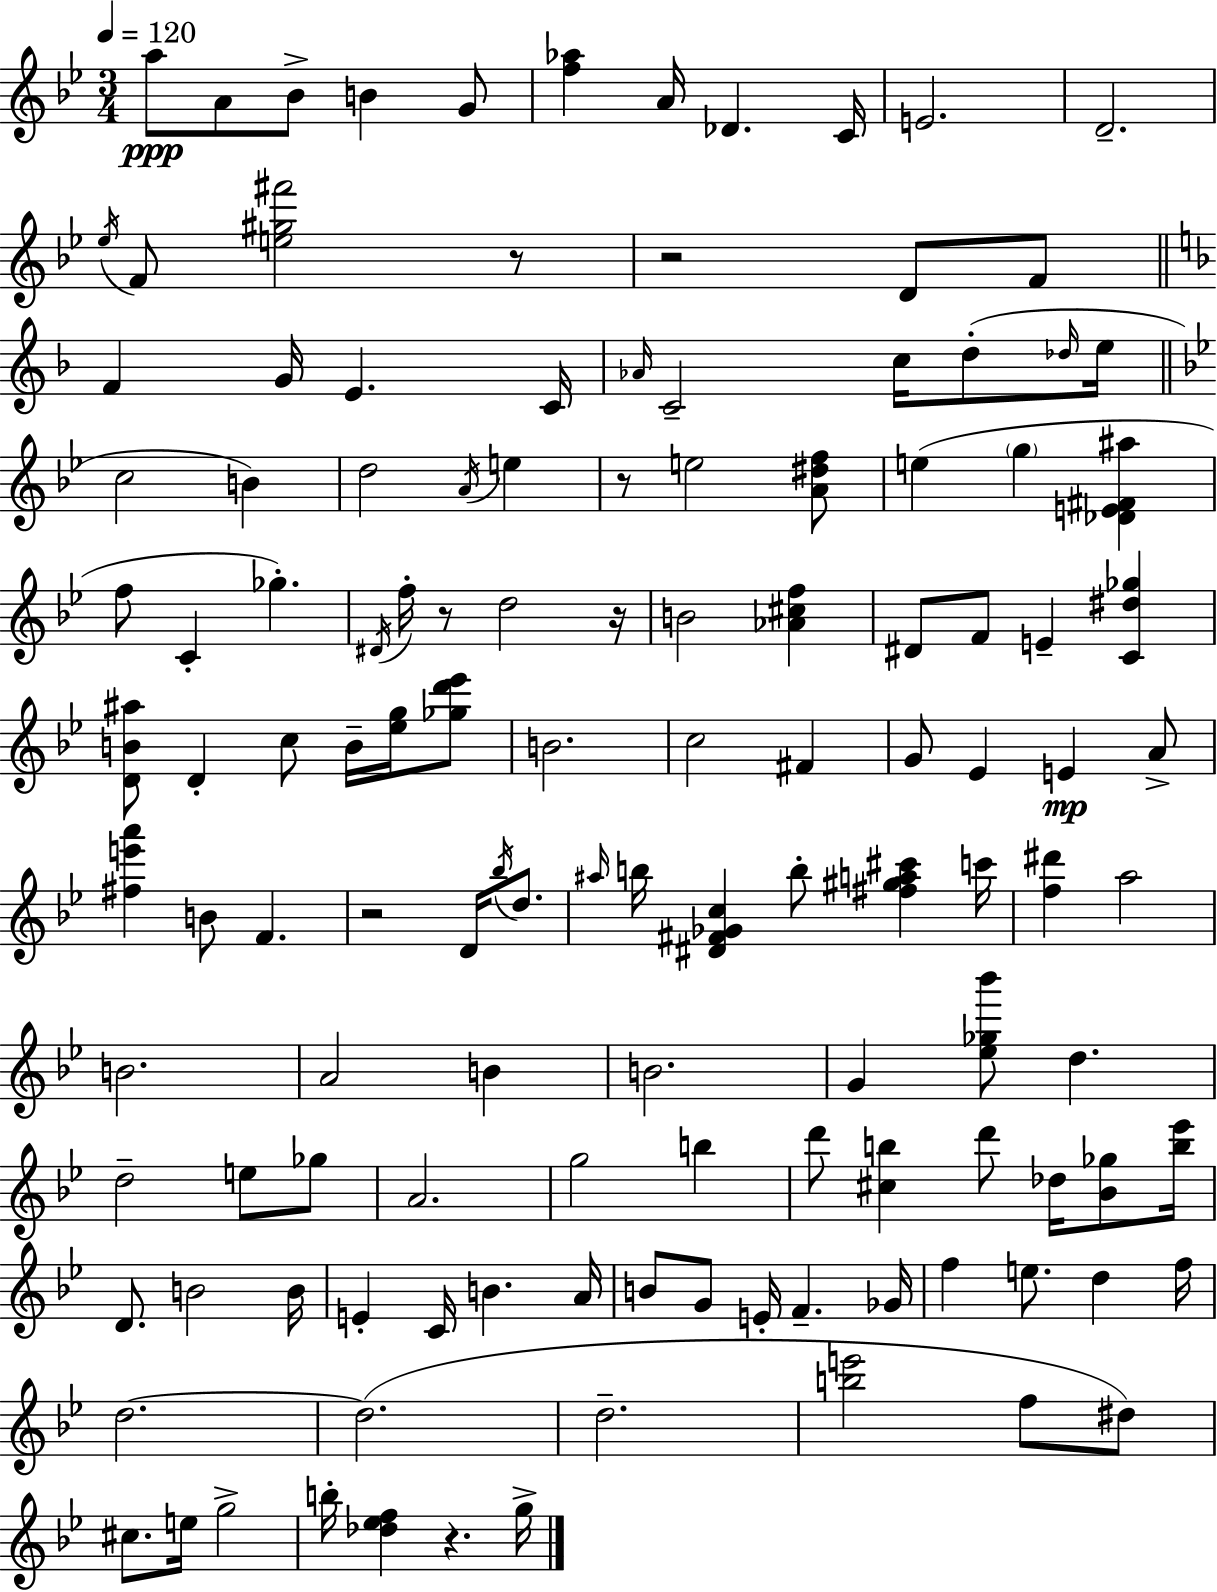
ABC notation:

X:1
T:
M:3/4
L:1/8
Q:1/4=120
K:Gm
!ppp!a A !accent!B =B2 G | [f_a]2 =A/2 _D3 C/2 | =E6 | !tenuto!D6 |
{/e/2} F [=e^g^f']4 z | z4 D F ||
K:F
F2 G/2 E3 C/2 | {_A/2} !tenuto!C4 c/2 (.d {_d/2} e/2 ||
K:Bb
c4 =B2) | d4 {/A/2} =e2 | z =e4 [A^df] | (=e2 g2 [_D=E^F^a]2 |
f .C2 ._g3) | {/^D/2} .f/2 z =d4 z/2 | =B4 [_A^cf]2 | ^D F !tenuto!=E2 [C^d_g]2 |
[D=B^a] .D2 c !tenuto!=B/2 [eg]/2 [_gd'e'] | =B6 | c4 ^F2 | G E2 !mp!=E2 !accent!A |
[^f=e'a']2 =B =F3 | z4 D/2 {/b/2} d3/2 | {^a/2} =b/2 [^D^F_Gc]2 .=b [^f^g=a^c']2 =c'/2 | [f^d']2 a4 |
=B6 | A4 =B2 | =B6 | G2 [e_gb'] d3 |
!tenuto!d4 =e _g | A6 | g4 =b2 | d' [^c=b]2 d' _d/2 [_B_g] [=be']/2 |
D3/2 =B4 =B/2 | .=E2 C/2 =B3 A/2 | =B G .=E/2 !tenuto!F3 _G/2 | f2 =e3/2 d2 f/2 |
d6- | (d6 | !tenuto!d6 | [=b=e']4 f ^d) |
^c3/2 =e/2 !accent!g4 | .=b/2 [_def]2 z3 !accent!g/2 |]